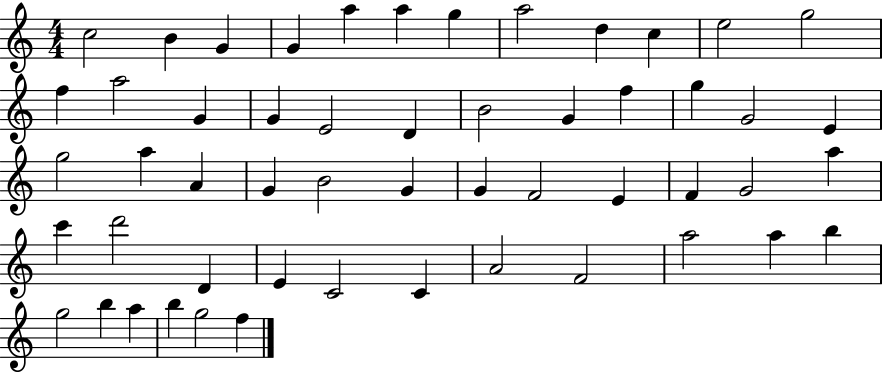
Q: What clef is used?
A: treble